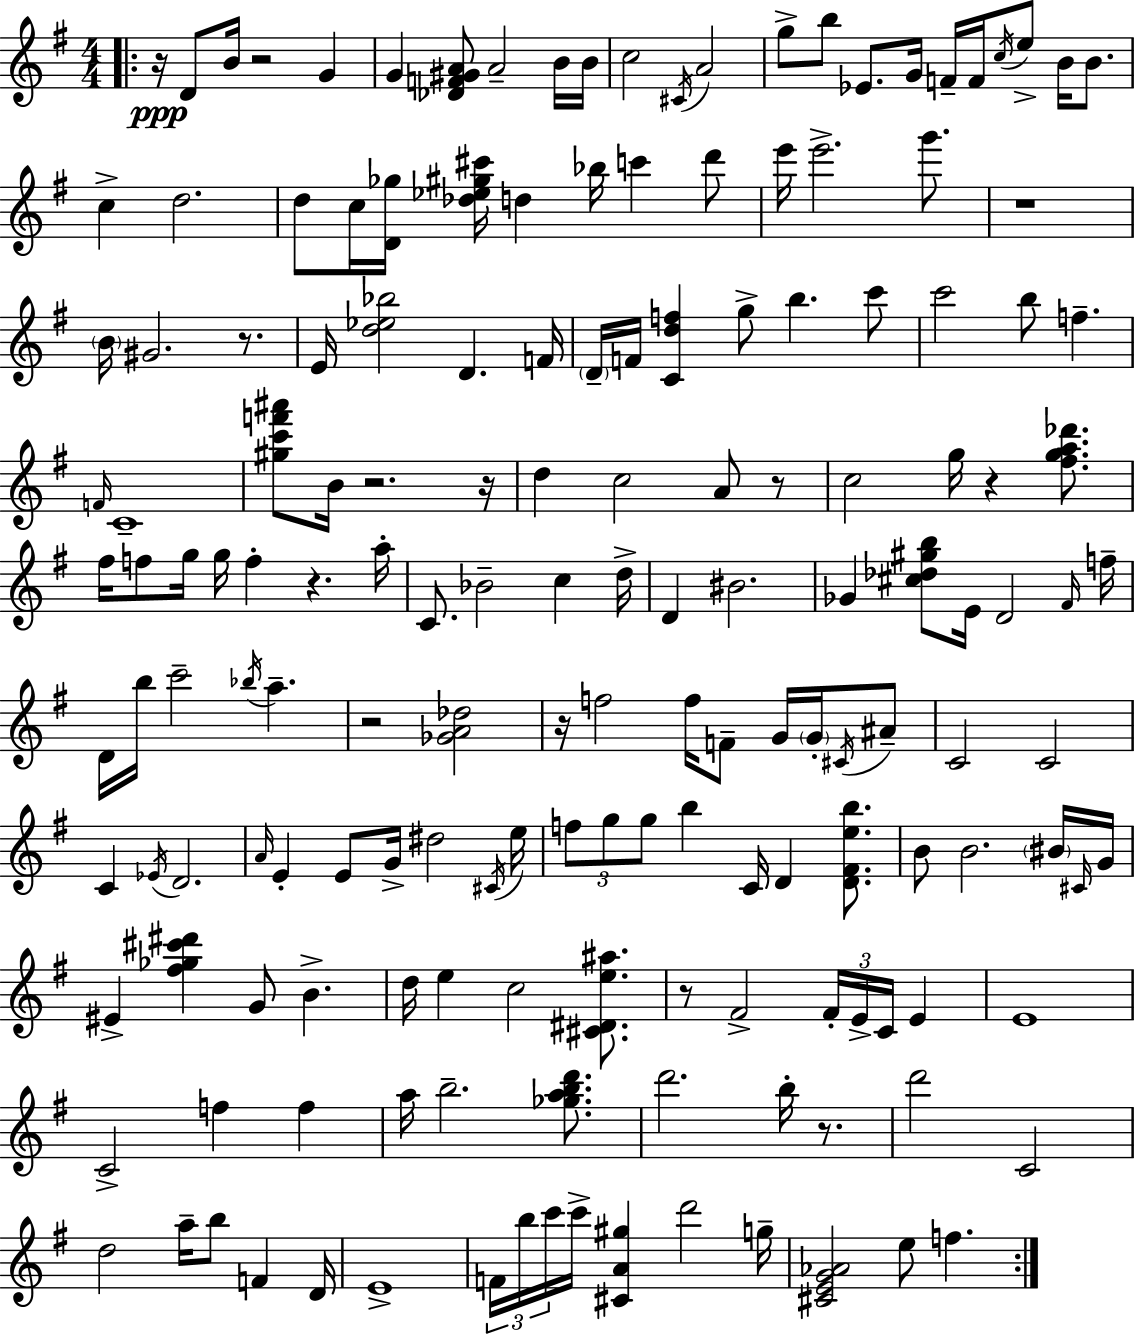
R/s D4/e B4/s R/h G4/q G4/q [Db4,F4,G#4,A4]/e A4/h B4/s B4/s C5/h {C#4/s} A4/h G5/e B5/e Eb4/e. G4/s F4/s F4/s {C5/s} E5/e B4/s B4/e. C5/q D5/h. D5/e C5/s [D4,Gb5]/s [Db5,Eb5,G#5,C#6]/s D5/q Bb5/s C6/q D6/e E6/s E6/h. G6/e. R/w B4/s G#4/h. R/e. E4/s [D5,Eb5,Bb5]/h D4/q. F4/s D4/s F4/s [C4,D5,F5]/q G5/e B5/q. C6/e C6/h B5/e F5/q. {F4/s} C4/w [G#5,C6,F6,A#6]/e B4/s R/h. R/s D5/q C5/h A4/e R/e C5/h G5/s R/q [F#5,G5,A5,Db6]/e. F#5/s F5/e G5/s G5/s F5/q R/q. A5/s C4/e. Bb4/h C5/q D5/s D4/q B#4/h. Gb4/q [C#5,Db5,G#5,B5]/e E4/s D4/h {F#4/s} F5/s D4/s B5/s C6/h {Bb5/s} A5/q. R/h [Gb4,A4,Db5]/h R/s F5/h F5/s F4/e G4/s G4/s {C#4/s} A#4/e C4/h C4/h C4/q {Eb4/s} D4/h. {A4/s} E4/q E4/e G4/s D#5/h {C#4/s} E5/s 3(F5/e G5/e G5/e) B5/q C4/s D4/q [D4,F#4,E5,B5]/e. B4/e B4/h. B#4/s {C#4/s} G4/s E#4/q [F#5,Gb5,C#6,D#6]/q G4/e B4/q. D5/s E5/q C5/h [C#4,D#4,E5,A#5]/e. R/e F#4/h 3(F#4/s E4/s C4/s) E4/q E4/w C4/h F5/q F5/q A5/s B5/h. [Gb5,A5,B5,D6]/e. D6/h. B5/s R/e. D6/h C4/h D5/h A5/s B5/e F4/q D4/s E4/w 3(F4/s B5/s C6/s) C6/s [C#4,A4,G#5]/q D6/h G5/s [C#4,E4,G4,Ab4]/h E5/e F5/q.